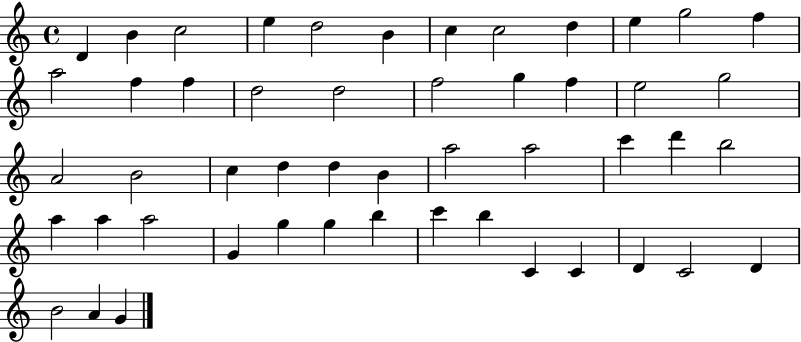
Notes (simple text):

D4/q B4/q C5/h E5/q D5/h B4/q C5/q C5/h D5/q E5/q G5/h F5/q A5/h F5/q F5/q D5/h D5/h F5/h G5/q F5/q E5/h G5/h A4/h B4/h C5/q D5/q D5/q B4/q A5/h A5/h C6/q D6/q B5/h A5/q A5/q A5/h G4/q G5/q G5/q B5/q C6/q B5/q C4/q C4/q D4/q C4/h D4/q B4/h A4/q G4/q